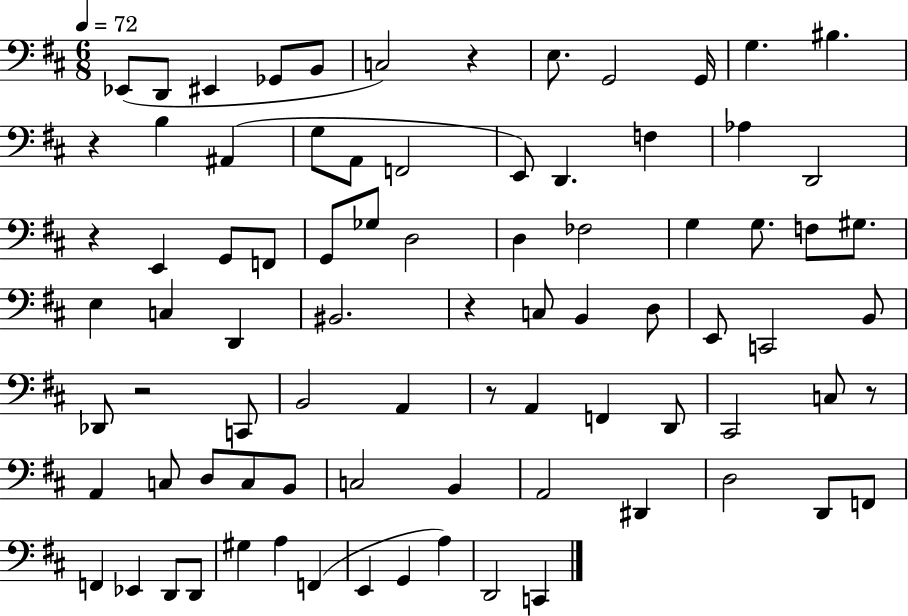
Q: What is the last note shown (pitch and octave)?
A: C2